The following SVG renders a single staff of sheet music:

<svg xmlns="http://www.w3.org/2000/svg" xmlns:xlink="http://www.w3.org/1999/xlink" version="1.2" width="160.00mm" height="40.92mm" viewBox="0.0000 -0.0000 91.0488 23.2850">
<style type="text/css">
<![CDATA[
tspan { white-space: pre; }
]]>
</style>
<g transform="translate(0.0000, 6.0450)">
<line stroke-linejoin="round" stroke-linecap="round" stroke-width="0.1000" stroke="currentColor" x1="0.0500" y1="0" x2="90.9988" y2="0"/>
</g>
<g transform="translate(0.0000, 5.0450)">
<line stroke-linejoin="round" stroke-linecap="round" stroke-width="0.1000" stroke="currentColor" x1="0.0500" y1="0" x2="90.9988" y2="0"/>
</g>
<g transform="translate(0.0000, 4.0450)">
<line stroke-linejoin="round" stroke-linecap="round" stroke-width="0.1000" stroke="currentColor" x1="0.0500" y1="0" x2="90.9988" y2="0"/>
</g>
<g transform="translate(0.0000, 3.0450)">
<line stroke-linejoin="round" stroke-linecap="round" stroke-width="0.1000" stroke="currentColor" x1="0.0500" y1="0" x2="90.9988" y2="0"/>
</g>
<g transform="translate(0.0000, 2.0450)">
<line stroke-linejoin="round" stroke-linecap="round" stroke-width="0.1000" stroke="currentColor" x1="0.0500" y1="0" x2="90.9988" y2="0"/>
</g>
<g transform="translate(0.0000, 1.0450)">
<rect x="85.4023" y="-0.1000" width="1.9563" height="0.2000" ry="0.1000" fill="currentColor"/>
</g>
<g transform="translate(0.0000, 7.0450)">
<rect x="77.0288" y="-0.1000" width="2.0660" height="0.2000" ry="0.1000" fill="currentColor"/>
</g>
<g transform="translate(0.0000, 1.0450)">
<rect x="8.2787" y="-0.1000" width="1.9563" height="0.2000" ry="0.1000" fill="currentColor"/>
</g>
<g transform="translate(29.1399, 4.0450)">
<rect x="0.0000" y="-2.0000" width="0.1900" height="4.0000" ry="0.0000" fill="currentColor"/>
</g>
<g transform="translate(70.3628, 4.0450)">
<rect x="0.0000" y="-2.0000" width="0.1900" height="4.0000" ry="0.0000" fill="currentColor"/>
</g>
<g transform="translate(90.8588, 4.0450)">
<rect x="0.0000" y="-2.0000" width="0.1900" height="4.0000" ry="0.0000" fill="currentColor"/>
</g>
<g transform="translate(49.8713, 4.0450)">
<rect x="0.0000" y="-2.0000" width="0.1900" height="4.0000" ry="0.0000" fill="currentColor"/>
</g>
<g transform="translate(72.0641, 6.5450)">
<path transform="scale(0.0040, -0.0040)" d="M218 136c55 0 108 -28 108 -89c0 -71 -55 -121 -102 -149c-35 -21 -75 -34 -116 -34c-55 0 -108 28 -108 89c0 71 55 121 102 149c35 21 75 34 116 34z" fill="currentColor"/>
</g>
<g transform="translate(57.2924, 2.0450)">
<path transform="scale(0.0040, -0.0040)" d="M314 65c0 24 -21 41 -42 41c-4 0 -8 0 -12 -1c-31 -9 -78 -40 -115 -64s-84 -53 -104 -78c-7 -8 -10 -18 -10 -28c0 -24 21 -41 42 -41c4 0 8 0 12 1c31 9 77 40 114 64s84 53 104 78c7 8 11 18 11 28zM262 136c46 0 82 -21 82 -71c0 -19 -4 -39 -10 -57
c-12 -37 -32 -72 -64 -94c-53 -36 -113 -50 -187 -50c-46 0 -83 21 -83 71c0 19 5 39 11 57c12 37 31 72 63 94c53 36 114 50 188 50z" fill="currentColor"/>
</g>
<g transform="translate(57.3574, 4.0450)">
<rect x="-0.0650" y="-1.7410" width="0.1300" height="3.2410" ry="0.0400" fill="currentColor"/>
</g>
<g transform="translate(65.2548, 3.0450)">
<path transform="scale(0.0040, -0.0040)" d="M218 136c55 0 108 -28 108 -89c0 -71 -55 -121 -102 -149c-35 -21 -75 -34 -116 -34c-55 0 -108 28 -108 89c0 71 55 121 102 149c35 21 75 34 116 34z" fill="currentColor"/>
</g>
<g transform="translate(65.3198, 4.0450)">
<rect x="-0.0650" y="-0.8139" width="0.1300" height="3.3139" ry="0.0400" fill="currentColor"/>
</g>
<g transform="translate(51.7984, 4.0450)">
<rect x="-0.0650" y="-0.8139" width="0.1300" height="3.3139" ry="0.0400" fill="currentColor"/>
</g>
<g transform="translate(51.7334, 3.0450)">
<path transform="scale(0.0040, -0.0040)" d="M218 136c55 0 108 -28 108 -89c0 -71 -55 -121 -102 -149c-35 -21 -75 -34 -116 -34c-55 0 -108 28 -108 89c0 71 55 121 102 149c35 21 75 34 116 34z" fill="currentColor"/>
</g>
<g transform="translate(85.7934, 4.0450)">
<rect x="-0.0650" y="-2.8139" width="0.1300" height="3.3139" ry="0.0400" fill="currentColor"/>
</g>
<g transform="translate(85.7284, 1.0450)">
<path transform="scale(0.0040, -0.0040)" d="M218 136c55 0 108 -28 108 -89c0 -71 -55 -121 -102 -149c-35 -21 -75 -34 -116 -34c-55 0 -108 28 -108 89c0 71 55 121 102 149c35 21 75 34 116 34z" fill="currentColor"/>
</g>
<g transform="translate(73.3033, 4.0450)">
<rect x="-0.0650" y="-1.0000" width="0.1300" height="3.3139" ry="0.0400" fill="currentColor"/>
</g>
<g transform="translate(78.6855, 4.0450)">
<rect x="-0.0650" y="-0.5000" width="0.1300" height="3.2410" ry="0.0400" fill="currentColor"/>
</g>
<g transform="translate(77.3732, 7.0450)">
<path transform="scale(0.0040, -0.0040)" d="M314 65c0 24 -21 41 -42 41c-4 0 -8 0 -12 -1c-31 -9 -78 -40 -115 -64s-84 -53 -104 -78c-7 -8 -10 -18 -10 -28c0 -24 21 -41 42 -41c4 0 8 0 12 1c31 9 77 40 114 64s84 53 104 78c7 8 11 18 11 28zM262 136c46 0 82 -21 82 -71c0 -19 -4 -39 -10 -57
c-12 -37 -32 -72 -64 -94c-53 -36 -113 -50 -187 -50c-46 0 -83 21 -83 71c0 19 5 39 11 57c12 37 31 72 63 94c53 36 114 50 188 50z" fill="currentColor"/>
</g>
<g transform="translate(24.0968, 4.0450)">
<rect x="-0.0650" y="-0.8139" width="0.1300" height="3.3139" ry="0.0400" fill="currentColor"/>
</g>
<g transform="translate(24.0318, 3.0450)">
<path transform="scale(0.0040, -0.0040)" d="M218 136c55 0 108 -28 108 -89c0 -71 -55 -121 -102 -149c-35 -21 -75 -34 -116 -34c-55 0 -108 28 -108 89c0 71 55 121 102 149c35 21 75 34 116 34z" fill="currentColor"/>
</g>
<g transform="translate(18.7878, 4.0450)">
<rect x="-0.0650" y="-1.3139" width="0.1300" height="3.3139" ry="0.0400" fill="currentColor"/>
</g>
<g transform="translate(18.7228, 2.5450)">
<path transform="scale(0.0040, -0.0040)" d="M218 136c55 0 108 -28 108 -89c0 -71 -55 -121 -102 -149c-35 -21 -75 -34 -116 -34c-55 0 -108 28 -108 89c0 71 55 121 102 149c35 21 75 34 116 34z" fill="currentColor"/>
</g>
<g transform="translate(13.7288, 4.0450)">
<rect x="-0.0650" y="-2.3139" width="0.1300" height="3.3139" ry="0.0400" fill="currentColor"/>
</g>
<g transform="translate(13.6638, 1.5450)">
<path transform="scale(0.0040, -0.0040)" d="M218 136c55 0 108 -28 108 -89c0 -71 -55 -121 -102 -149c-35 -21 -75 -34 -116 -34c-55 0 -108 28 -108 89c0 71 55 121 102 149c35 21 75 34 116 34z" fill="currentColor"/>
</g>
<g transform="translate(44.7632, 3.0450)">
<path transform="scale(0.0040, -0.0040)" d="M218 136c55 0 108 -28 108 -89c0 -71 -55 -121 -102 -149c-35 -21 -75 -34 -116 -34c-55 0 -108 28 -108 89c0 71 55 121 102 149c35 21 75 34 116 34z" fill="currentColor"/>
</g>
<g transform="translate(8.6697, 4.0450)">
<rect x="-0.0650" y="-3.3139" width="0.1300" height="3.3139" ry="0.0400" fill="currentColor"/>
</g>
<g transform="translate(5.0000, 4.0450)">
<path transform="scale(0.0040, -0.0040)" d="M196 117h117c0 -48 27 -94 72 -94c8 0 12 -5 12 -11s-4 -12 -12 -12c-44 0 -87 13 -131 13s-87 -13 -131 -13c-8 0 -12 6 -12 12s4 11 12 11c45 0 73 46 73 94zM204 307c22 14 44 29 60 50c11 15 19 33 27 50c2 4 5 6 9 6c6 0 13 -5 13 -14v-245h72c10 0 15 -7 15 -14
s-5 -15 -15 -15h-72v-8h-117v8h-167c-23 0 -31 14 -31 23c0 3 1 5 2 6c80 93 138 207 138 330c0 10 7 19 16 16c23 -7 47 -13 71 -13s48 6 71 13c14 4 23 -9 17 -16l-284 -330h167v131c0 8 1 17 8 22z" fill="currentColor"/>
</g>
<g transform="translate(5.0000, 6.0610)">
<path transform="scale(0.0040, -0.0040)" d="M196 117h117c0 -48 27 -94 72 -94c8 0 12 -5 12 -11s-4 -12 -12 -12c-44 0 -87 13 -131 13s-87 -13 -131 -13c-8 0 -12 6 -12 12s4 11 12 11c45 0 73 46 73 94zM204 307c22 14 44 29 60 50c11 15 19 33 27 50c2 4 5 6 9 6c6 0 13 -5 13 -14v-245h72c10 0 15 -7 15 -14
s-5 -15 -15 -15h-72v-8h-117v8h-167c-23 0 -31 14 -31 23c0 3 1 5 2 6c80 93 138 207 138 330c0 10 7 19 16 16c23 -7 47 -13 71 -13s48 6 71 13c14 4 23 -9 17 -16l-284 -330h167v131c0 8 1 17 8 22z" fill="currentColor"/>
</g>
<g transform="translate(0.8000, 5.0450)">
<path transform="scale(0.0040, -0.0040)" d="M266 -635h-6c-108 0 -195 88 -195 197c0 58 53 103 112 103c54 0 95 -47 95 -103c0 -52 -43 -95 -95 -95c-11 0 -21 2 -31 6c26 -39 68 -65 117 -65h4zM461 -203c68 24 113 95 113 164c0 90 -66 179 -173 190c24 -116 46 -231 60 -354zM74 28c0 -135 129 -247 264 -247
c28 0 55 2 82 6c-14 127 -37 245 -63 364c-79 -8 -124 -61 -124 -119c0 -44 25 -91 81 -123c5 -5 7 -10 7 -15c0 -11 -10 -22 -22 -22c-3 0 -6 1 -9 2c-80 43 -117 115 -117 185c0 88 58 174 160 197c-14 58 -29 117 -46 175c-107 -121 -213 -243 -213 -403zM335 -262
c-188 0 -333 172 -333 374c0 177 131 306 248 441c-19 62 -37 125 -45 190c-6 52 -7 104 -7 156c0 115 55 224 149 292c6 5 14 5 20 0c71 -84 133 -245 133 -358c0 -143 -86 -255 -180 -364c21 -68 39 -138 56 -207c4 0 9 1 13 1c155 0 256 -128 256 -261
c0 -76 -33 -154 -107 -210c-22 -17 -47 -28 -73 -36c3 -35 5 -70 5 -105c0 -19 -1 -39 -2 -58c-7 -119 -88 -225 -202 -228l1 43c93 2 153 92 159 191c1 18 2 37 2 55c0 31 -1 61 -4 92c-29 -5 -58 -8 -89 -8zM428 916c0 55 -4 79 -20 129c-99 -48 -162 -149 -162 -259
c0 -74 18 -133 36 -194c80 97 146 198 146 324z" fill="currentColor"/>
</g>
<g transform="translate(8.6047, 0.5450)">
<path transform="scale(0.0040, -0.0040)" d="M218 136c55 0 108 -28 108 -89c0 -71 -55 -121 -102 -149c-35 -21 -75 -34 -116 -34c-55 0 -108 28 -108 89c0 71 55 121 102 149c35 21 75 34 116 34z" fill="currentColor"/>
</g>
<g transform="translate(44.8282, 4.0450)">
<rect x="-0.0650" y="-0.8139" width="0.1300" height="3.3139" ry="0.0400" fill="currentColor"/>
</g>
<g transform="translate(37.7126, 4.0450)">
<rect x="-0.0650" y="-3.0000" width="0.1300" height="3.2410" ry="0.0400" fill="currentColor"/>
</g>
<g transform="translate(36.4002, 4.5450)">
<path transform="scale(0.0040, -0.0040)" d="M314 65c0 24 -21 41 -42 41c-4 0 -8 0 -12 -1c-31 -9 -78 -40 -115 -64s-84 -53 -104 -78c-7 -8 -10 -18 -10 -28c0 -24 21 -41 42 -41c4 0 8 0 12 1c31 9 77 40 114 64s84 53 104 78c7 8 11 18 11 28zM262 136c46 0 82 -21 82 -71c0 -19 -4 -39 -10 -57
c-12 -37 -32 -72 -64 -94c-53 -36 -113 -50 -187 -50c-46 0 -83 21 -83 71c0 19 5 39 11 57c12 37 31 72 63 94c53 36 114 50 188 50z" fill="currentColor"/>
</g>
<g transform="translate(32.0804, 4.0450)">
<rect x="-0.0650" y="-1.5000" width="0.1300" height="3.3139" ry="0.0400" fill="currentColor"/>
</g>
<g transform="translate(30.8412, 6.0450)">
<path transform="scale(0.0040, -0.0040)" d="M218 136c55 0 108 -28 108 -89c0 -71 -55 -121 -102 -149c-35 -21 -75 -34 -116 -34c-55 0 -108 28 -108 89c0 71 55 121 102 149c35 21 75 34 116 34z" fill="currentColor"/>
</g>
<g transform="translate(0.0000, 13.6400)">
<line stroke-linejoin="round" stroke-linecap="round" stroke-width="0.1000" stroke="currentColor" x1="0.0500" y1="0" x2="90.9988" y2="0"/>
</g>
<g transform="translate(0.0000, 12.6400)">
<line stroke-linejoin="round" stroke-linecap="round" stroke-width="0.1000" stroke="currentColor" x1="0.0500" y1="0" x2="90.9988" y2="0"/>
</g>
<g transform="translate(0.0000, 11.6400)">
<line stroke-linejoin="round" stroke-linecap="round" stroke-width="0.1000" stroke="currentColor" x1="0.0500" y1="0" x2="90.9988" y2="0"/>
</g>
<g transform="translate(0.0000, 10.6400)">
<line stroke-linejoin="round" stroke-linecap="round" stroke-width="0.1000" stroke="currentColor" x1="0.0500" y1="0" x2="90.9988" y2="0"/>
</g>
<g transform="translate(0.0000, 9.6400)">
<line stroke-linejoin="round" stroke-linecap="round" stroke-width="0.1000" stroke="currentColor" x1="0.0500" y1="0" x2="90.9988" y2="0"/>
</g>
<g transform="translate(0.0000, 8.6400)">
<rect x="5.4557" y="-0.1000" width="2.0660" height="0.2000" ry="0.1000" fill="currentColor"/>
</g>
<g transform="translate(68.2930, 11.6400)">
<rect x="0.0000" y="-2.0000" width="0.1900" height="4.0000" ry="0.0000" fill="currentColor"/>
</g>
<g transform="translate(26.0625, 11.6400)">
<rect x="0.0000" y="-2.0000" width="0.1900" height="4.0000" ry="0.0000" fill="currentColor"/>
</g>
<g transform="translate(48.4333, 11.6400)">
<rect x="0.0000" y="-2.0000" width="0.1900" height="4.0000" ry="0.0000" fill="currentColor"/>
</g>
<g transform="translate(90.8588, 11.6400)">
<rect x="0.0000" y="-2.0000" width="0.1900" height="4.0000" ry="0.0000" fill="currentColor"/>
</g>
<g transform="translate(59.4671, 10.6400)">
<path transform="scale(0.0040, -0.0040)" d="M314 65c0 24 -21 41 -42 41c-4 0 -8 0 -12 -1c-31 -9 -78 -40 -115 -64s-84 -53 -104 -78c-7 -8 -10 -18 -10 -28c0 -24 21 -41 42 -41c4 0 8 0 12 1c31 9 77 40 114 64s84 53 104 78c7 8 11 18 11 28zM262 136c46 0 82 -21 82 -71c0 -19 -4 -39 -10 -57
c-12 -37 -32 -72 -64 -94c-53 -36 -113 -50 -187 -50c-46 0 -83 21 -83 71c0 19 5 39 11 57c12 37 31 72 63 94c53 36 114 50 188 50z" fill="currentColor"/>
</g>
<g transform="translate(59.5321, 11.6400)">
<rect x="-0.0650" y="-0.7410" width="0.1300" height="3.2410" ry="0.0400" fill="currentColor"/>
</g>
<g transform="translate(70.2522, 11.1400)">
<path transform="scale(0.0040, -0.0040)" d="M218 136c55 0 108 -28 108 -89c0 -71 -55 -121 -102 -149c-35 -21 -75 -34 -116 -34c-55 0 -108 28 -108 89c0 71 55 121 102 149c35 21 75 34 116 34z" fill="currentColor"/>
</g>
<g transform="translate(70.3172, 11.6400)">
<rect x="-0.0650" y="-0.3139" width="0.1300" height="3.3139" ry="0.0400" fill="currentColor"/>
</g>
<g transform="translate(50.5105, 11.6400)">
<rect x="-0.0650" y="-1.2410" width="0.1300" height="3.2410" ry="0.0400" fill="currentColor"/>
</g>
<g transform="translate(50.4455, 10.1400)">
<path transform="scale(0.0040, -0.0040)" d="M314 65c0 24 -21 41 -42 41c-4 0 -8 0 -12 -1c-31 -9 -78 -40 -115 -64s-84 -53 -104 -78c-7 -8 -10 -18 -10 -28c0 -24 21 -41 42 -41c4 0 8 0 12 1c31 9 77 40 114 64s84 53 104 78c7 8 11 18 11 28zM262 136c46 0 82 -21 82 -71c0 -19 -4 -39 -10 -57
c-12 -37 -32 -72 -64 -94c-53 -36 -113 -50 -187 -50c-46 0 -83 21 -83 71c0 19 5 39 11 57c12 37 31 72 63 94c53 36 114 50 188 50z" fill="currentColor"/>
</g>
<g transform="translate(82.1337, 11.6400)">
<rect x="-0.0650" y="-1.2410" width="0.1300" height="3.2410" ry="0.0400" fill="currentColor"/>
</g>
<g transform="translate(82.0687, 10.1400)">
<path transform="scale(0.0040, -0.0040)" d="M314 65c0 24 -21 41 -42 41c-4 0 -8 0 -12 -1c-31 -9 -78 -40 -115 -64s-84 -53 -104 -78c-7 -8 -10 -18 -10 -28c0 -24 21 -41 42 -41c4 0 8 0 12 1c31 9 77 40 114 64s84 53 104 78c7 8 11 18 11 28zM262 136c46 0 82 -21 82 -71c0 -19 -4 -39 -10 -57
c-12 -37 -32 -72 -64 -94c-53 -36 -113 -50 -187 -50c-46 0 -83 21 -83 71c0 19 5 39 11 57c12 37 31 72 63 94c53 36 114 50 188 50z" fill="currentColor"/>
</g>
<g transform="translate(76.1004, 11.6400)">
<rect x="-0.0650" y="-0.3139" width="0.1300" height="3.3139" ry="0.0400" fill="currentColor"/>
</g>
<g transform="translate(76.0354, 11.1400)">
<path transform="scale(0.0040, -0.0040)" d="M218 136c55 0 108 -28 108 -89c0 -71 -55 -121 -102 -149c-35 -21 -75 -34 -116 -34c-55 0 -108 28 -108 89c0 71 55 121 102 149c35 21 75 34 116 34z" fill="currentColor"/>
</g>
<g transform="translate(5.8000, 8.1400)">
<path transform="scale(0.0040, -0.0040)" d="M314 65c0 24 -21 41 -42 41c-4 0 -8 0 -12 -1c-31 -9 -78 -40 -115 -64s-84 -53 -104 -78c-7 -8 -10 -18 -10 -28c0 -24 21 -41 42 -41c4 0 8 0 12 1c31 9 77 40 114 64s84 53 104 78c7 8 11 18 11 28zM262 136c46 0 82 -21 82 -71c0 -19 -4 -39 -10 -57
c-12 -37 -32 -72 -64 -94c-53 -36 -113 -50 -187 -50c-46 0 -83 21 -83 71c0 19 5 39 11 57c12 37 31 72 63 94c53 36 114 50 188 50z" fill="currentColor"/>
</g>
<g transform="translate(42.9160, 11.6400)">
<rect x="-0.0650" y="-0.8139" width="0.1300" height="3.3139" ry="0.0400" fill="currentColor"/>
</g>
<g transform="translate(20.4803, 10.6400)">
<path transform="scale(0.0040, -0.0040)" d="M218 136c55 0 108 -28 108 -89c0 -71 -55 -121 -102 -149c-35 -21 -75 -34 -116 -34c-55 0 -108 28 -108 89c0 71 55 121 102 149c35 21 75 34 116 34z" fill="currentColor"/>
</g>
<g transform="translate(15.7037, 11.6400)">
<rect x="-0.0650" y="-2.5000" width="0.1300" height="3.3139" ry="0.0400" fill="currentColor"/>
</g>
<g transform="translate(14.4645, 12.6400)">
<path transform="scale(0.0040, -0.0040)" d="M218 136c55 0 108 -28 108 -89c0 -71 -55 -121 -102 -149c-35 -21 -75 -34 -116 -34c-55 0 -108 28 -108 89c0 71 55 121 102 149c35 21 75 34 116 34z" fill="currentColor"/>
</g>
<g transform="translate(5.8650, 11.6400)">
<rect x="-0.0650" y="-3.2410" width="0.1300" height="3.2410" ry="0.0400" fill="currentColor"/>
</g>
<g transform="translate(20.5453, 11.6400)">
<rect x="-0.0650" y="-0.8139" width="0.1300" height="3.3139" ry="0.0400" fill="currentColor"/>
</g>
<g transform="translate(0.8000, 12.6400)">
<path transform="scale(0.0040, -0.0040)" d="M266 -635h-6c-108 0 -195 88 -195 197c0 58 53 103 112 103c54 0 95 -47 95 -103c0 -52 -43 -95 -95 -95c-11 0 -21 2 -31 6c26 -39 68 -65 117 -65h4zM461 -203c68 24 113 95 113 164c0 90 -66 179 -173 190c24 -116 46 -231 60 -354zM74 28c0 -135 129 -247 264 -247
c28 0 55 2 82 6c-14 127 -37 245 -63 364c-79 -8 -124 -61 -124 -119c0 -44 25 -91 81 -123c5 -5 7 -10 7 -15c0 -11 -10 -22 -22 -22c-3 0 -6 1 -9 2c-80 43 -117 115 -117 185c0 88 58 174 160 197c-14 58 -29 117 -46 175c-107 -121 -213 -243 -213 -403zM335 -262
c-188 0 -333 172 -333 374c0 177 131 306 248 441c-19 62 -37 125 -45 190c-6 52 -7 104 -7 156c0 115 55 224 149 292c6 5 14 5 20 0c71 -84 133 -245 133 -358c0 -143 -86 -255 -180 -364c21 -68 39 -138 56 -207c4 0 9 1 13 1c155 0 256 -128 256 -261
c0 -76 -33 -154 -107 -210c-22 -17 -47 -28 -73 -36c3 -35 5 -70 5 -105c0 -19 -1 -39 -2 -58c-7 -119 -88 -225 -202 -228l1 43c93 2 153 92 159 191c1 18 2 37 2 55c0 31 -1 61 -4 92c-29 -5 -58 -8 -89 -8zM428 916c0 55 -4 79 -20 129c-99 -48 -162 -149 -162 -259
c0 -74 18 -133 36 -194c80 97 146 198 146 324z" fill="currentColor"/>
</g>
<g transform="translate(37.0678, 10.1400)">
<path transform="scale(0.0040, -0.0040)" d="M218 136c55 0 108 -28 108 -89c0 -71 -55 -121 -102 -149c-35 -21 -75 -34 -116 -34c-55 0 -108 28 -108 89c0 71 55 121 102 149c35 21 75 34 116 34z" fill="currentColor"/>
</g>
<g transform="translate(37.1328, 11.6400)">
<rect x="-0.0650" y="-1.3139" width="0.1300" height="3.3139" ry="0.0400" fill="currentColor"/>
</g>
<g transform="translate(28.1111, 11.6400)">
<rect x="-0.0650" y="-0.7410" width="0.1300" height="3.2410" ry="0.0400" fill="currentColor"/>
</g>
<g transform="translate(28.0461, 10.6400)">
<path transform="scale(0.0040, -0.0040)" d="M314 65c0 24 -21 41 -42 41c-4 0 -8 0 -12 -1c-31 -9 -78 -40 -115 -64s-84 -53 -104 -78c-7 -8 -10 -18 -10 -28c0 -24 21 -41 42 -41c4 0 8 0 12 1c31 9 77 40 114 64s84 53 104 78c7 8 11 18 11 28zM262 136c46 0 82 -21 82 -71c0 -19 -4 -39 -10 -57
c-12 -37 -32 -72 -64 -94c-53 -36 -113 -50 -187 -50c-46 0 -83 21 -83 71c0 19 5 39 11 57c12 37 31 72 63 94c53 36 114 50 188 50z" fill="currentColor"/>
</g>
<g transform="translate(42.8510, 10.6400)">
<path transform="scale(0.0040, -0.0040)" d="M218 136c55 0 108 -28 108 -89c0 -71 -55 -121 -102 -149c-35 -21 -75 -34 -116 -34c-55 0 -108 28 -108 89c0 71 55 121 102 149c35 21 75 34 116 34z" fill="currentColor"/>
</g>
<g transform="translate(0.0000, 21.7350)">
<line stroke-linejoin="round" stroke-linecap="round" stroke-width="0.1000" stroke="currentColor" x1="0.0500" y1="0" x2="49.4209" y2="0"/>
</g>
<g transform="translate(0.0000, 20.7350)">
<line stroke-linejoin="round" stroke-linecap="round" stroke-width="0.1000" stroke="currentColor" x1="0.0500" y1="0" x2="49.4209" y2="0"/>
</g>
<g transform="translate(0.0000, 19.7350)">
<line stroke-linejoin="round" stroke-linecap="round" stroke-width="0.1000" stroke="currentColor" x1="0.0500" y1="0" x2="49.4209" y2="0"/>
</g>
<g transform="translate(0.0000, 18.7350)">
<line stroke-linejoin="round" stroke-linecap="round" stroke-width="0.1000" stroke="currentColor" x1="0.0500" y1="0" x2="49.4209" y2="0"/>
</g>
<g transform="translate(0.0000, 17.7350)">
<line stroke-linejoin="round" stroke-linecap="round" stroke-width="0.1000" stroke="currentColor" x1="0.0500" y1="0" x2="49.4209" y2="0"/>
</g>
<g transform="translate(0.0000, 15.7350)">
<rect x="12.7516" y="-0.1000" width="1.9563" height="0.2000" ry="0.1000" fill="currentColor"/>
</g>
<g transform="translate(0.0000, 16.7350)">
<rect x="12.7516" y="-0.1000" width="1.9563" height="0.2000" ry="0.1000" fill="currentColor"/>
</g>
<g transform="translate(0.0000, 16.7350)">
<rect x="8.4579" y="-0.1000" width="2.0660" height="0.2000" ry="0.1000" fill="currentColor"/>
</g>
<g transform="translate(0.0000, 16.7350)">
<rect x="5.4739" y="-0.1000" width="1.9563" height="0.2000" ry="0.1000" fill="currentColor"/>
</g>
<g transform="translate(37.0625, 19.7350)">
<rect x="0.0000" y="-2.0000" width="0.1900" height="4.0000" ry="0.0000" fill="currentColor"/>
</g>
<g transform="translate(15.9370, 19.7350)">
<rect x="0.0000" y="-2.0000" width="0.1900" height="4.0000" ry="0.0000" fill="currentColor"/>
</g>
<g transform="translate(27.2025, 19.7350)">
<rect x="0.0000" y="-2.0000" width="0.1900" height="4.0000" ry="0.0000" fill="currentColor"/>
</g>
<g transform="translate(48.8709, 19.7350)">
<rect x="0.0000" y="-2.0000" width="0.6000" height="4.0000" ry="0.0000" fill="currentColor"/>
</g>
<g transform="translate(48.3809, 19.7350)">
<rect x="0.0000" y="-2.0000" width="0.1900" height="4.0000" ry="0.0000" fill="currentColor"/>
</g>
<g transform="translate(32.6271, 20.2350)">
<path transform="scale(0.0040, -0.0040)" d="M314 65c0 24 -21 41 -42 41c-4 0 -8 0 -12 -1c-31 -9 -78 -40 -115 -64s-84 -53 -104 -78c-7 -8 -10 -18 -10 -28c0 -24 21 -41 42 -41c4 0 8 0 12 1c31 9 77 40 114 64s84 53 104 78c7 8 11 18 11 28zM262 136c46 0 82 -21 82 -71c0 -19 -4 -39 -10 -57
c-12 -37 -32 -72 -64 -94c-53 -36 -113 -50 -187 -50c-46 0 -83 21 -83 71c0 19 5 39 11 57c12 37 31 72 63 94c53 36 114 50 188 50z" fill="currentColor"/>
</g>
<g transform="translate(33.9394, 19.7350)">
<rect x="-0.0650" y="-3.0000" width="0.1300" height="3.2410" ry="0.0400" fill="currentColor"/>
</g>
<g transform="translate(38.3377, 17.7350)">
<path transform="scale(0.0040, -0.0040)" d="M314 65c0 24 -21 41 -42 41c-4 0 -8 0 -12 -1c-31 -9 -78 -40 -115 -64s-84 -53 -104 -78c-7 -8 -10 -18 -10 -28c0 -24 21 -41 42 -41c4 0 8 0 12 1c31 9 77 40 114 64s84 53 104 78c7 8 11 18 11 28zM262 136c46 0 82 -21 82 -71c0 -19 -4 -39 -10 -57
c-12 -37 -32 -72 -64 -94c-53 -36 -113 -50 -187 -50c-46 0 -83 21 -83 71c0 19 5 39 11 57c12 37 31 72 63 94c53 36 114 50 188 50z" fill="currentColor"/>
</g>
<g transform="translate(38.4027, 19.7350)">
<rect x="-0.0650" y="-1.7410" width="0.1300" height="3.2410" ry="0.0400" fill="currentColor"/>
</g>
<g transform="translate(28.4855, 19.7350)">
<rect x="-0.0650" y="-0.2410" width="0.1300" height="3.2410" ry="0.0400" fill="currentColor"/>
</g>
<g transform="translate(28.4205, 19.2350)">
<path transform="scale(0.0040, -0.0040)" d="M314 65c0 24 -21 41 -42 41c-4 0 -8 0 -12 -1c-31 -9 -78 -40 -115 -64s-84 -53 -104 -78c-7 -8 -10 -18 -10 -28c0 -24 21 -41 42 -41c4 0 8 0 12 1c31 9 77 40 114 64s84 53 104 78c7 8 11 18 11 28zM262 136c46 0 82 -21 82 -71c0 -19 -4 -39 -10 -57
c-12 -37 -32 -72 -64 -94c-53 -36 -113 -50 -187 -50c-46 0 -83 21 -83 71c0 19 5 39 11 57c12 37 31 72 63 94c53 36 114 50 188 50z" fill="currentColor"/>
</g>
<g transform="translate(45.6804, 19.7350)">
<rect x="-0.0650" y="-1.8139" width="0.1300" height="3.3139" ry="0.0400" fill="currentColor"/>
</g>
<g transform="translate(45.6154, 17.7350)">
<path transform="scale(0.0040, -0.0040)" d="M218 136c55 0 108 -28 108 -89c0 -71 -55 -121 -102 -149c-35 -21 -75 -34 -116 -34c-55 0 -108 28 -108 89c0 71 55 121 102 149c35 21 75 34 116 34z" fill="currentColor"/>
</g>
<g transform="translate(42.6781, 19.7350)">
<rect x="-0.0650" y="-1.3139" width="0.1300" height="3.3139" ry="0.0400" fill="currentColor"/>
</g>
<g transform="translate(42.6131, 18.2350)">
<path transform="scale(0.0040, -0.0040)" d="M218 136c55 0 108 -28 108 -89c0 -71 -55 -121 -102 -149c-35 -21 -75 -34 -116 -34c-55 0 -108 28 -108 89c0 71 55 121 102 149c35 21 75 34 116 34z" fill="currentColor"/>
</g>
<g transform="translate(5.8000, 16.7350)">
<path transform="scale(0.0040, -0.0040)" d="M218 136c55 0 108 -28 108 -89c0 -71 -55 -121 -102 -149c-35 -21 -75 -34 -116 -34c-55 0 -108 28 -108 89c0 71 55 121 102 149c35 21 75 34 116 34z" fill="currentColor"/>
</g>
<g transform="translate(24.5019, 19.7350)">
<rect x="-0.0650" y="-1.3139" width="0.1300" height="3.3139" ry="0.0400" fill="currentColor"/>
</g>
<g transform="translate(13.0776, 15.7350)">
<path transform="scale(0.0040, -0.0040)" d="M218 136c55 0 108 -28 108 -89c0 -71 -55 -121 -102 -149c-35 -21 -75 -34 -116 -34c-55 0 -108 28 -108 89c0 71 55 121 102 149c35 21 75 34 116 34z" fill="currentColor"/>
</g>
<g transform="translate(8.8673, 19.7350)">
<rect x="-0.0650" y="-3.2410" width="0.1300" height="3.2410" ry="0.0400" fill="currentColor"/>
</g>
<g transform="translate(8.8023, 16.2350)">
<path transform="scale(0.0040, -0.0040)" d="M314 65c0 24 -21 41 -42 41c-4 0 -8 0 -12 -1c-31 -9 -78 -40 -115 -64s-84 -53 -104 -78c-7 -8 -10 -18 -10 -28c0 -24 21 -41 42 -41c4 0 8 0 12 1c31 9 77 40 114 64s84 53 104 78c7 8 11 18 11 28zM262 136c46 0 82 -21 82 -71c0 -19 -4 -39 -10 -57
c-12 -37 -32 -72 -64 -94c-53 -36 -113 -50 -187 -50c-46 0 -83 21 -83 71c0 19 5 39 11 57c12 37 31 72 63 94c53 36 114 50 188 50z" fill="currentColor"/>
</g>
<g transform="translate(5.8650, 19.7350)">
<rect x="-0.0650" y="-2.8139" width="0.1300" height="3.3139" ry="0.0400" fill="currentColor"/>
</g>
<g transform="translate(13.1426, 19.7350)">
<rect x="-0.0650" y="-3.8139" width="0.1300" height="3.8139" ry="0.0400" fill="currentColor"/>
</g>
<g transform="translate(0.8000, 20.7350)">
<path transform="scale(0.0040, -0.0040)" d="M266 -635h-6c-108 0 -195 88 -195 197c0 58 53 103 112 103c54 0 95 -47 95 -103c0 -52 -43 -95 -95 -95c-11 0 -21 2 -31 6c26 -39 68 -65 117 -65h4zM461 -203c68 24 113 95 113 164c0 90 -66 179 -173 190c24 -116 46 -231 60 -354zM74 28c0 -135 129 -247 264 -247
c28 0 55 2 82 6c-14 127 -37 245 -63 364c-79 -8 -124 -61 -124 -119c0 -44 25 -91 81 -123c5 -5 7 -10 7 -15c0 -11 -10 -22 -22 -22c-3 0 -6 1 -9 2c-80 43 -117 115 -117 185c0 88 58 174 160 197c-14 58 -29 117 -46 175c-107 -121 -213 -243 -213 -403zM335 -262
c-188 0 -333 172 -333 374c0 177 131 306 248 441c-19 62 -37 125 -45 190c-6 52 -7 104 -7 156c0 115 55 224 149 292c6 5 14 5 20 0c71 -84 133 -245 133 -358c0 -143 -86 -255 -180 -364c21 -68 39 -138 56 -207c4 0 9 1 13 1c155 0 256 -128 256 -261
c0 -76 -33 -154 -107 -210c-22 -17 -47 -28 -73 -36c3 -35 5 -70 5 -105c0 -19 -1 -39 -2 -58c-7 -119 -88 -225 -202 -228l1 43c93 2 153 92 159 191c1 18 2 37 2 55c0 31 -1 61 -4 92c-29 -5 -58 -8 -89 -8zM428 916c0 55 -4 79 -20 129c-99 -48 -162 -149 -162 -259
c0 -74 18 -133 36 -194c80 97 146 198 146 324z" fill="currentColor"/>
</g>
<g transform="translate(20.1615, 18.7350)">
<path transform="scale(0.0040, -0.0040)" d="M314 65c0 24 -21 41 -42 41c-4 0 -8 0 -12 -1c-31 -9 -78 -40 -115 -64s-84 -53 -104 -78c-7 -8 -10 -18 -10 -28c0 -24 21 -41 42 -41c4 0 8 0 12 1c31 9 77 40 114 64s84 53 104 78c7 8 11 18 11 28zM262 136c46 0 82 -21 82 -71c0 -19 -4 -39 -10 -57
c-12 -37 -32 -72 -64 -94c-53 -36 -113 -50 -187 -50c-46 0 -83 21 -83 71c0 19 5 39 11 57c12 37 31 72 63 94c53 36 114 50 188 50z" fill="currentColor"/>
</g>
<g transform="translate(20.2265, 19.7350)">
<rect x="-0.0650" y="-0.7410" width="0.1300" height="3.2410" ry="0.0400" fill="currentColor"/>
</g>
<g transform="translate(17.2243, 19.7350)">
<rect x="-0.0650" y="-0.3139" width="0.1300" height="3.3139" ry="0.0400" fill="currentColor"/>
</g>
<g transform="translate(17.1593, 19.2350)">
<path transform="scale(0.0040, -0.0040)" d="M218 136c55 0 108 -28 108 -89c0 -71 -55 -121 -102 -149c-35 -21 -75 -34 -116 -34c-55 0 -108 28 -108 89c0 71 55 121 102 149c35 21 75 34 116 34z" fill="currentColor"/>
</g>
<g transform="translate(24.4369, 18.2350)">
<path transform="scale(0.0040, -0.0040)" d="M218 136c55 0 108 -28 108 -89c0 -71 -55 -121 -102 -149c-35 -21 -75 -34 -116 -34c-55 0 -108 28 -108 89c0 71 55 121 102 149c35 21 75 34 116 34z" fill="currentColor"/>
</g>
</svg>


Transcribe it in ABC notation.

X:1
T:
M:4/4
L:1/8
K:C
b2 g2 e2 d2 | E2 A4 d2 | d2 f4 d2 | D2 C4 a2 |
b4 G2 d2 | d4 e2 d2 | e4 d4 | c2 c2 e4 |
a2 b4 c'2 | c2 d4 e2 | c4 A4 | f4 e2 f2 |]